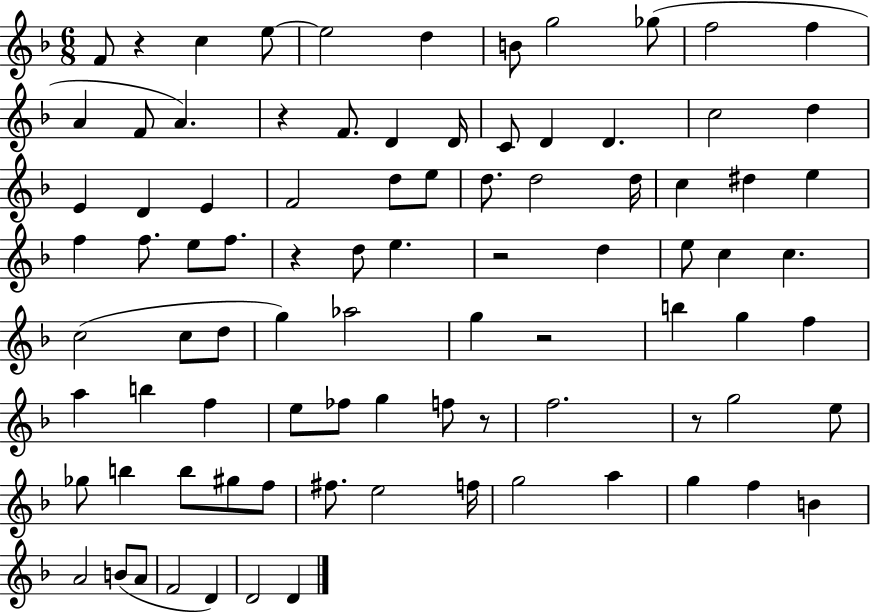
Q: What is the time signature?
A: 6/8